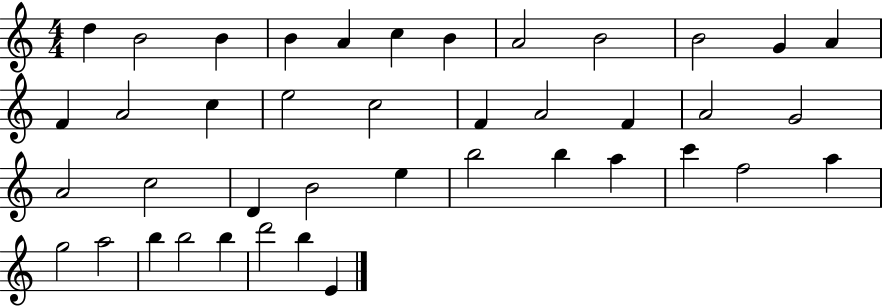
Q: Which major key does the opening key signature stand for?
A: C major